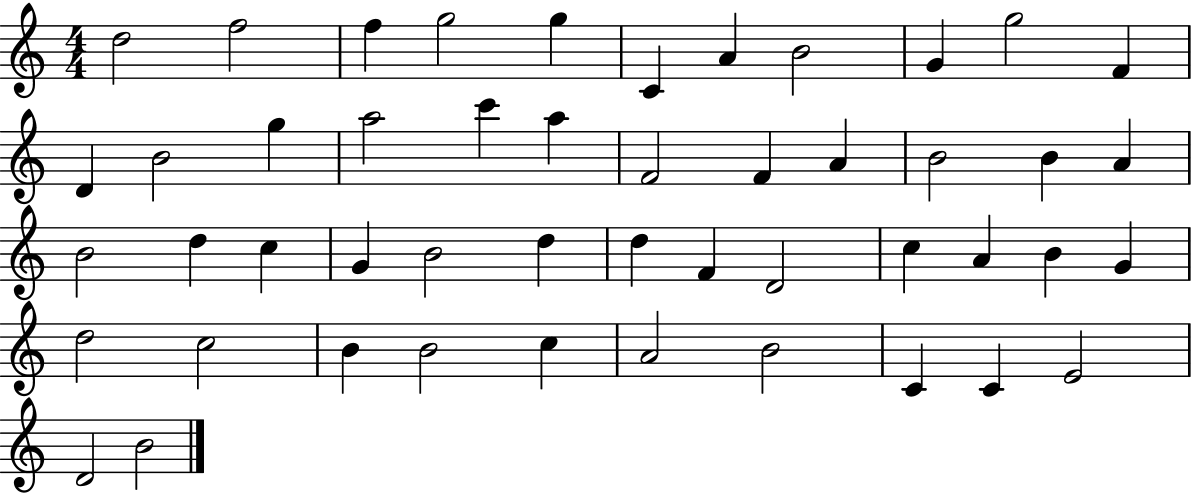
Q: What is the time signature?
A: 4/4